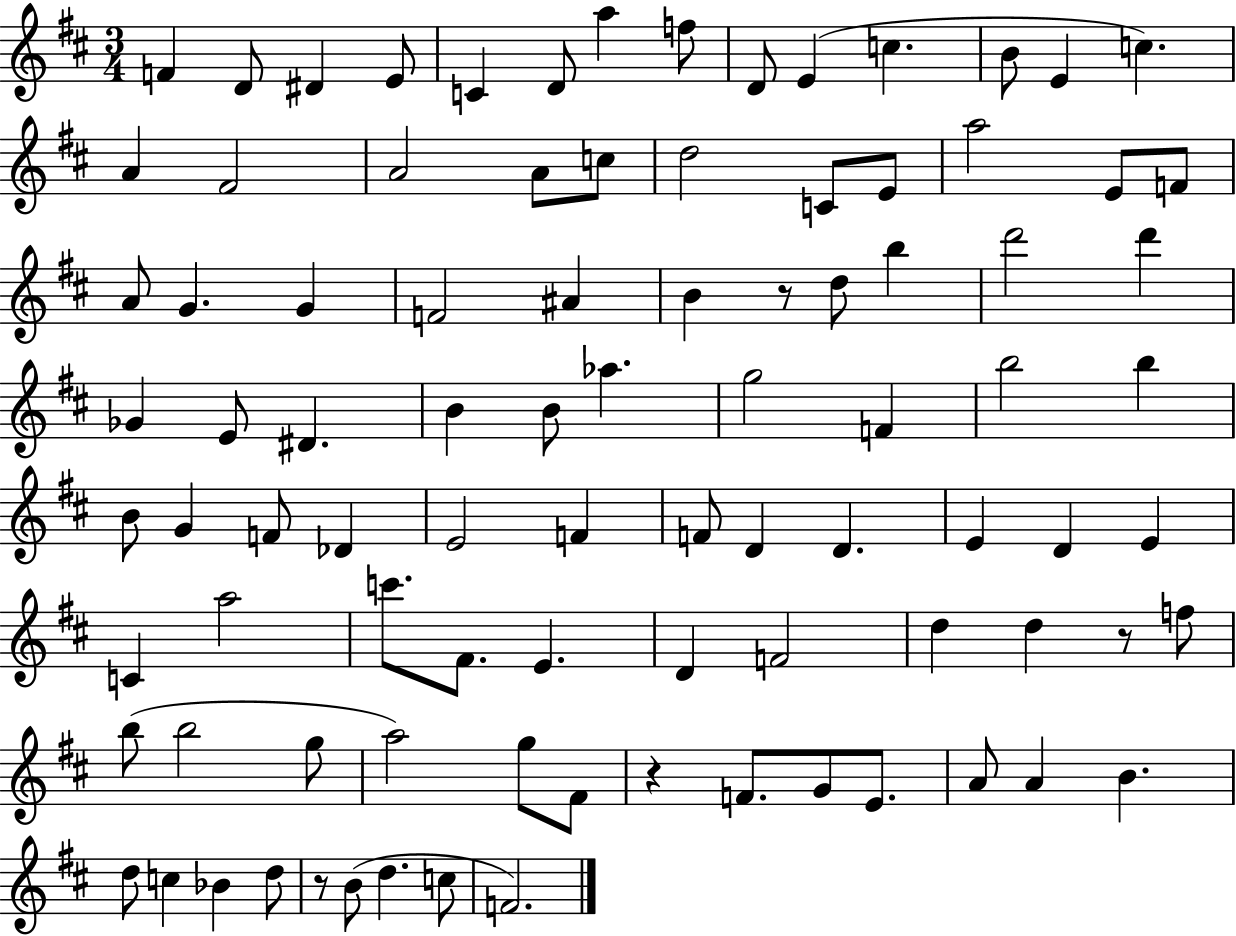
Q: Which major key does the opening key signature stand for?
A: D major